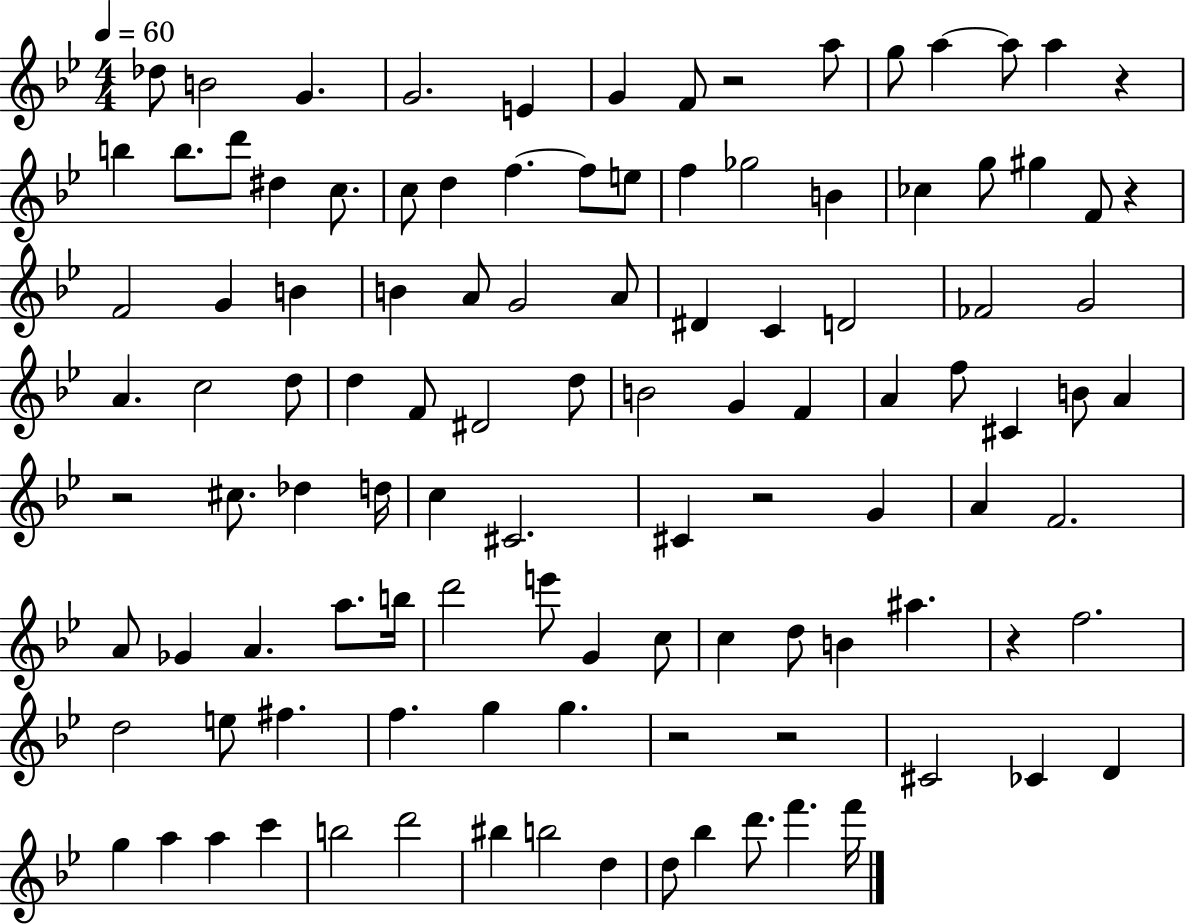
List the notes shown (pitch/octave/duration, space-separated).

Db5/e B4/h G4/q. G4/h. E4/q G4/q F4/e R/h A5/e G5/e A5/q A5/e A5/q R/q B5/q B5/e. D6/e D#5/q C5/e. C5/e D5/q F5/q. F5/e E5/e F5/q Gb5/h B4/q Cb5/q G5/e G#5/q F4/e R/q F4/h G4/q B4/q B4/q A4/e G4/h A4/e D#4/q C4/q D4/h Fb4/h G4/h A4/q. C5/h D5/e D5/q F4/e D#4/h D5/e B4/h G4/q F4/q A4/q F5/e C#4/q B4/e A4/q R/h C#5/e. Db5/q D5/s C5/q C#4/h. C#4/q R/h G4/q A4/q F4/h. A4/e Gb4/q A4/q. A5/e. B5/s D6/h E6/e G4/q C5/e C5/q D5/e B4/q A#5/q. R/q F5/h. D5/h E5/e F#5/q. F5/q. G5/q G5/q. R/h R/h C#4/h Cb4/q D4/q G5/q A5/q A5/q C6/q B5/h D6/h B#5/q B5/h D5/q D5/e Bb5/q D6/e. F6/q. F6/s